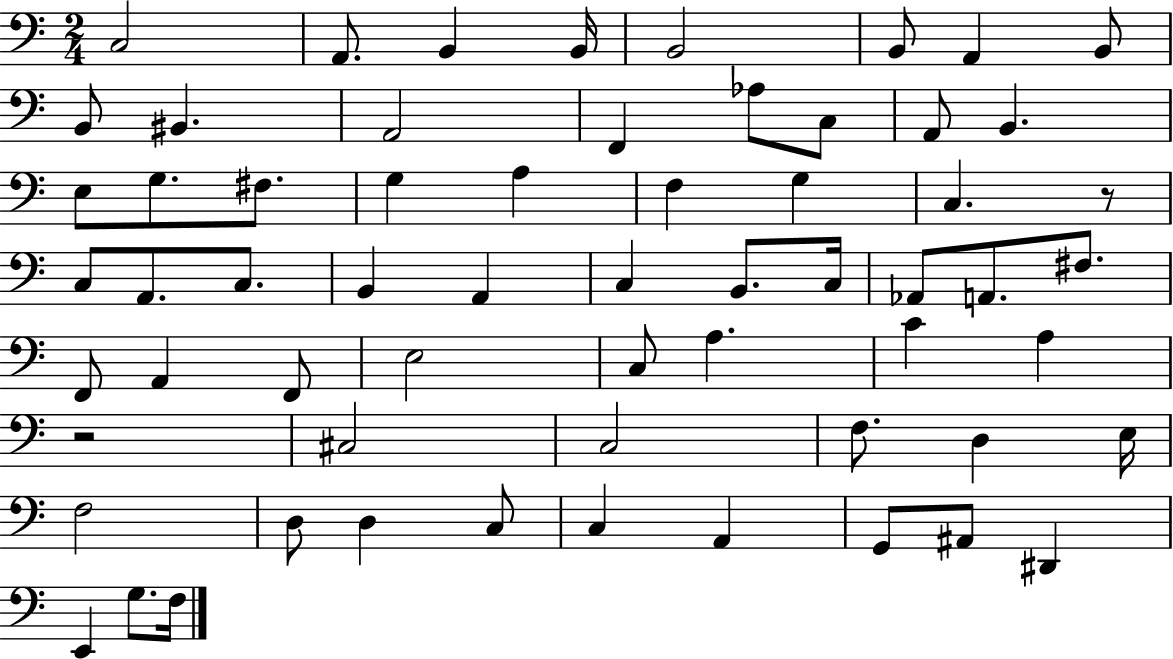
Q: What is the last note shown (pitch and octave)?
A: F3